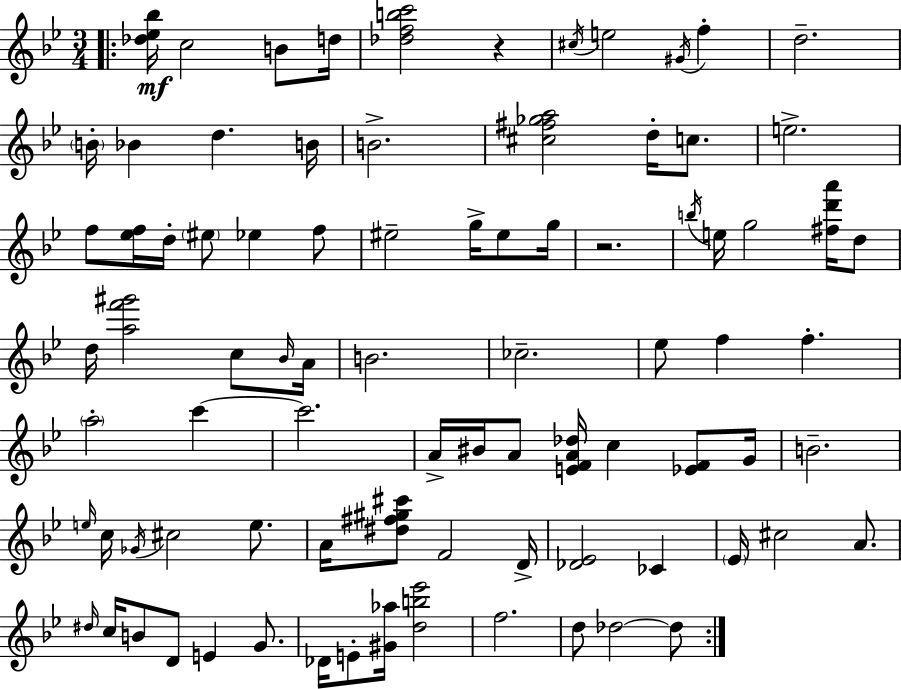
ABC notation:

X:1
T:
M:3/4
L:1/8
K:Gm
|: !mf![_deb]/2 c4 =B =d/2 | [_df=bc']4 z2 | {/^c/2} =e4 {/^G/2} .f2 | !tenuto!d6 |
.=B/2 _B2 d3 =B/2 | !accent!=B6 | [^c^f_ga]4 .d/2 =c3/2 | !accent!=e6 |
f [ef]/2 .d/2 ^e _e2 f | !tenuto!^e4 !accent!g/2 ^e g/2 | z6 | {/=b/2} =e/2 g4 [^fd'a']/2 d |
d/2 [af'^g']4 c {B/2} A/2 | =B6 | !tenuto!_c6 | e f2 .f3 |
.a4 c'2- | c'6 | !accent!A/2 ^B/2 A [=EFA_d]/2 c2 [_EF] G/2 | !tenuto!=B6 |
{=e/2} c/2 {/_G/2} ^c4 =e3/2 | A/2 [^d^f^g^c'] =F4 !accent!=D/2 | [_DE]4 _C2 | E/2 ^c4 A3/2 |
{^d/2} c/2 =B =D =E2 G3/2 | _D/2 .=E [^G_a]/2 [=d=b_e']4 | f6 | d _d4- _d :|